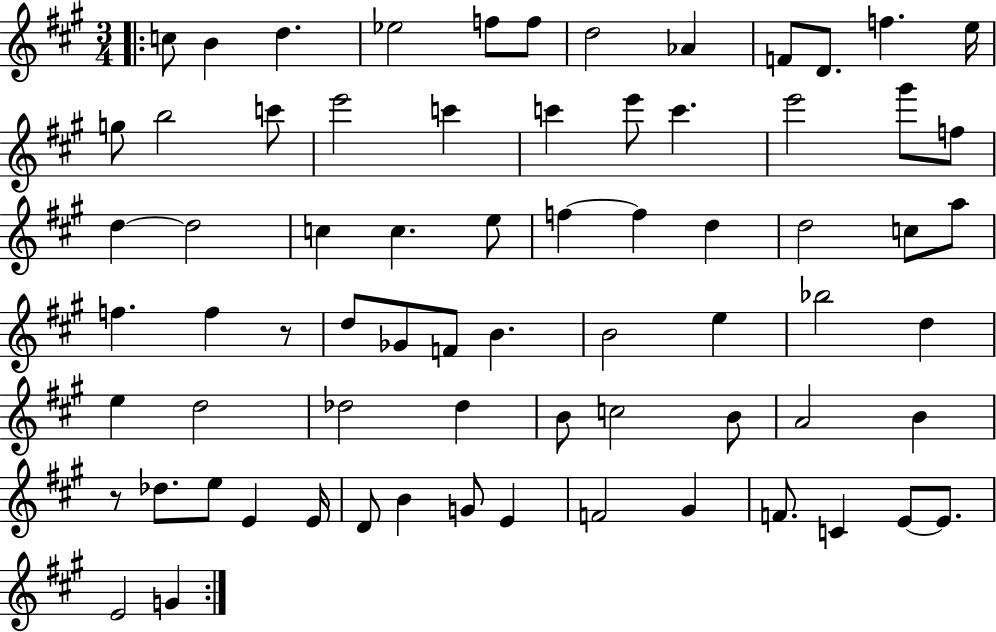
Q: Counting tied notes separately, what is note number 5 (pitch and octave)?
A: F5